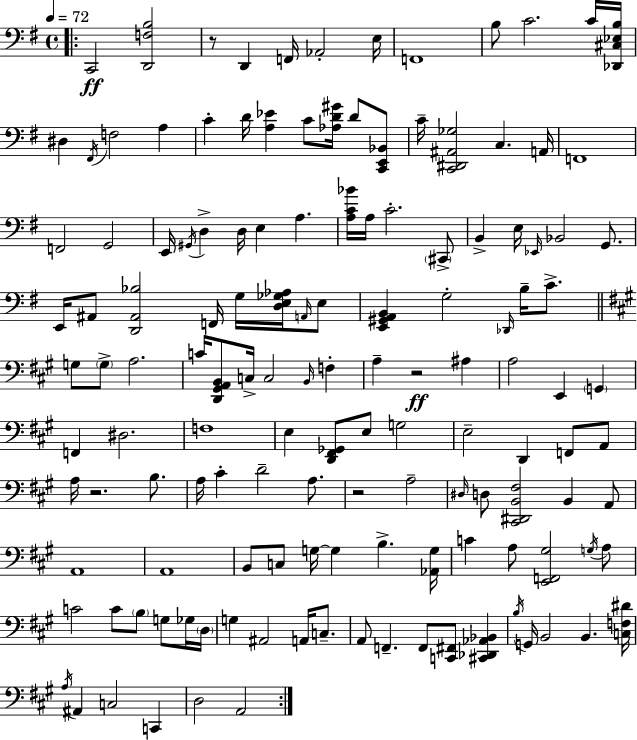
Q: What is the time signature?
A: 4/4